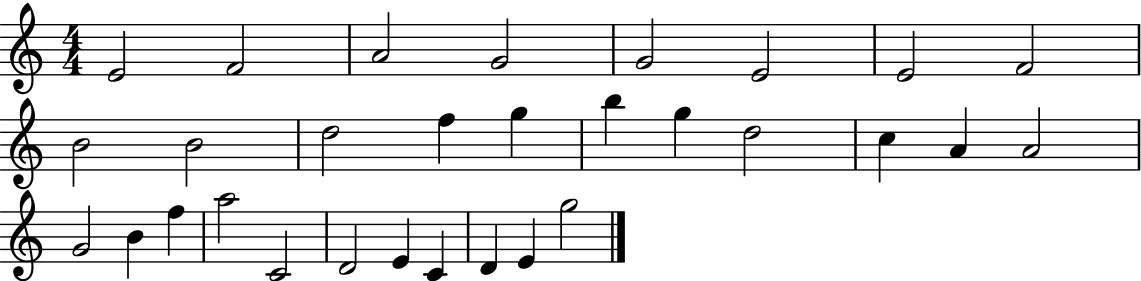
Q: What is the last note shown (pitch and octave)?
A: G5